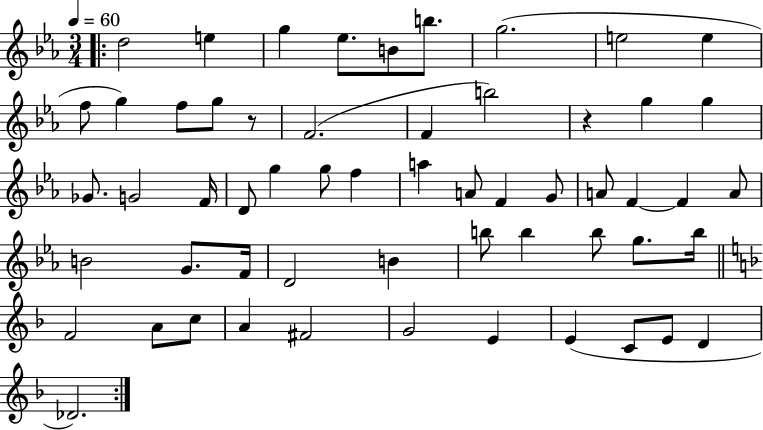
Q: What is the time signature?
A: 3/4